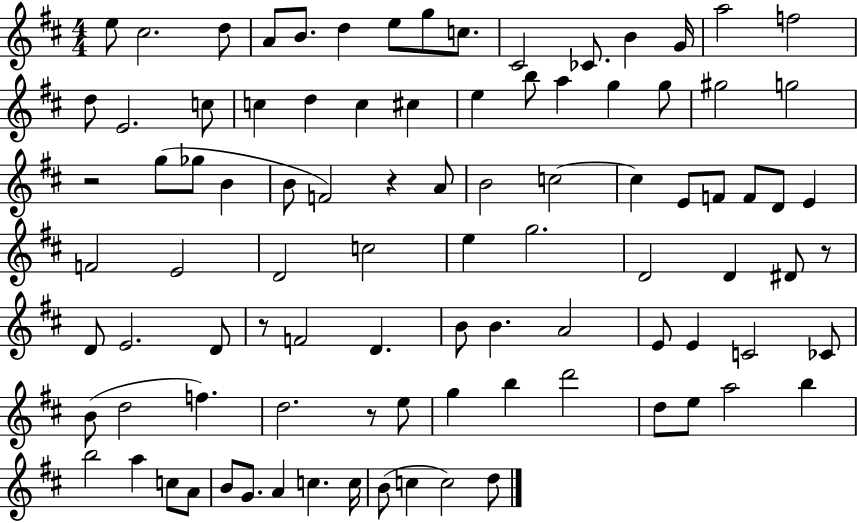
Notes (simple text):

E5/e C#5/h. D5/e A4/e B4/e. D5/q E5/e G5/e C5/e. C#4/h Cb4/e. B4/q G4/s A5/h F5/h D5/e E4/h. C5/e C5/q D5/q C5/q C#5/q E5/q B5/e A5/q G5/q G5/e G#5/h G5/h R/h G5/e Gb5/e B4/q B4/e F4/h R/q A4/e B4/h C5/h C5/q E4/e F4/e F4/e D4/e E4/q F4/h E4/h D4/h C5/h E5/q G5/h. D4/h D4/q D#4/e R/e D4/e E4/h. D4/e R/e F4/h D4/q. B4/e B4/q. A4/h E4/e E4/q C4/h Cb4/e B4/e D5/h F5/q. D5/h. R/e E5/e G5/q B5/q D6/h D5/e E5/e A5/h B5/q B5/h A5/q C5/e A4/e B4/e G4/e. A4/q C5/q. C5/s B4/e C5/q C5/h D5/e